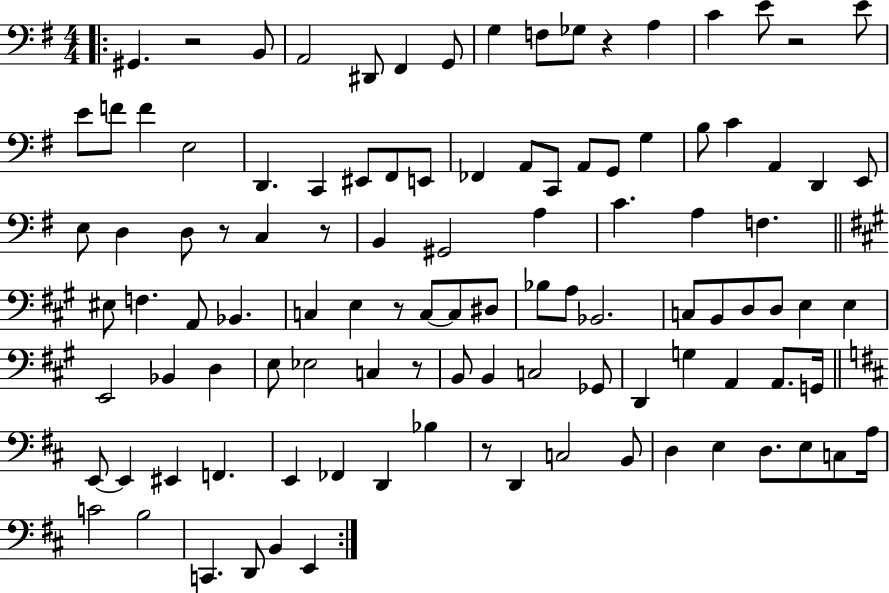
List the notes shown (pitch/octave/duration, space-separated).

G#2/q. R/h B2/e A2/h D#2/e F#2/q G2/e G3/q F3/e Gb3/e R/q A3/q C4/q E4/e R/h E4/e E4/e F4/e F4/q E3/h D2/q. C2/q E#2/e F#2/e E2/e Fb2/q A2/e C2/e A2/e G2/e G3/q B3/e C4/q A2/q D2/q E2/e E3/e D3/q D3/e R/e C3/q R/e B2/q G#2/h A3/q C4/q. A3/q F3/q. E#3/e F3/q. A2/e Bb2/q. C3/q E3/q R/e C3/e C3/e D#3/e Bb3/e A3/e Bb2/h. C3/e B2/e D3/e D3/e E3/q E3/q E2/h Bb2/q D3/q E3/e Eb3/h C3/q R/e B2/e B2/q C3/h Gb2/e D2/q G3/q A2/q A2/e. G2/s E2/e E2/q E#2/q F2/q. E2/q Fb2/q D2/q Bb3/q R/e D2/q C3/h B2/e D3/q E3/q D3/e. E3/e C3/e A3/s C4/h B3/h C2/q. D2/e B2/q E2/q